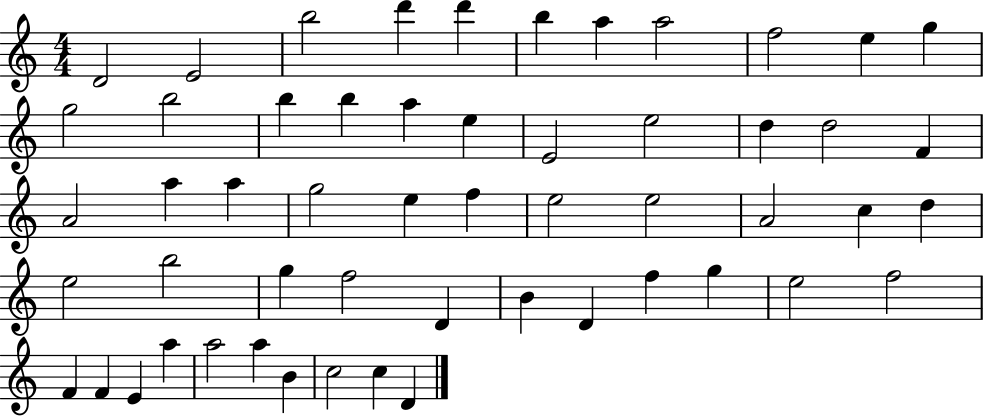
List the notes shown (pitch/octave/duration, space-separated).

D4/h E4/h B5/h D6/q D6/q B5/q A5/q A5/h F5/h E5/q G5/q G5/h B5/h B5/q B5/q A5/q E5/q E4/h E5/h D5/q D5/h F4/q A4/h A5/q A5/q G5/h E5/q F5/q E5/h E5/h A4/h C5/q D5/q E5/h B5/h G5/q F5/h D4/q B4/q D4/q F5/q G5/q E5/h F5/h F4/q F4/q E4/q A5/q A5/h A5/q B4/q C5/h C5/q D4/q